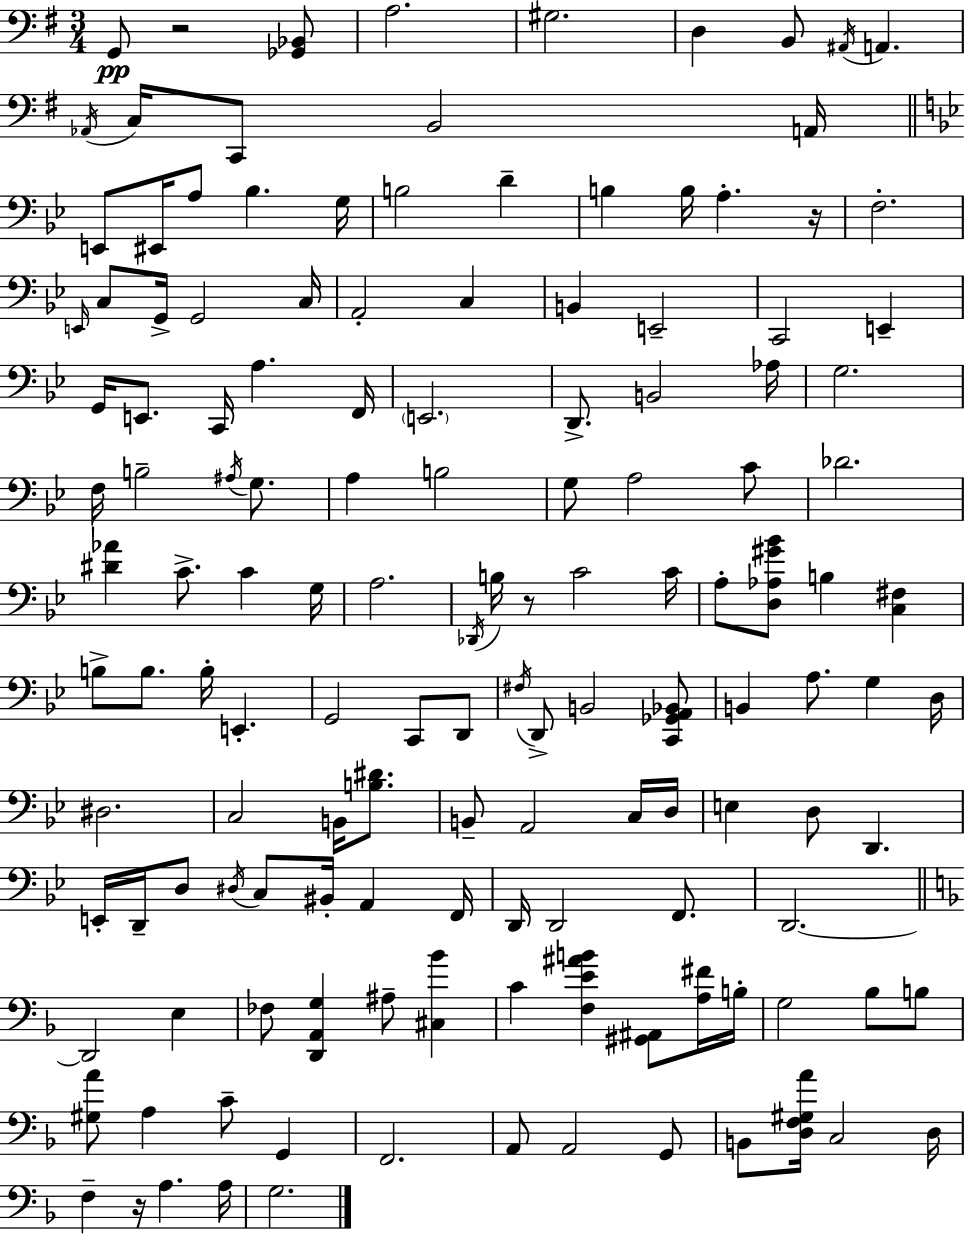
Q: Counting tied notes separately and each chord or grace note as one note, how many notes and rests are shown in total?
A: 140